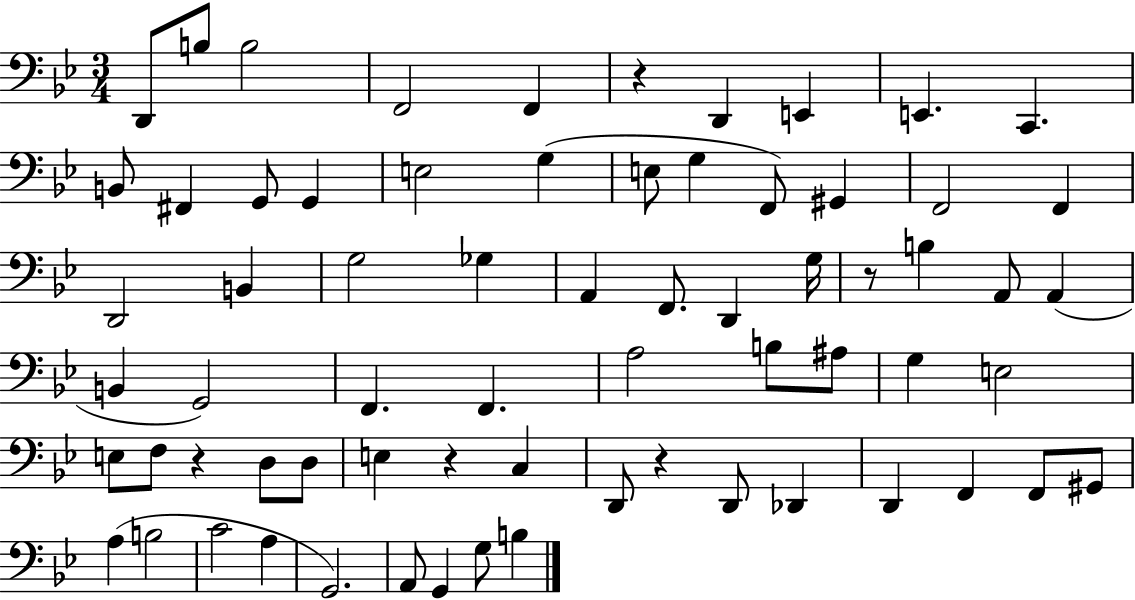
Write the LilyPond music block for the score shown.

{
  \clef bass
  \numericTimeSignature
  \time 3/4
  \key bes \major
  d,8 b8 b2 | f,2 f,4 | r4 d,4 e,4 | e,4. c,4. | \break b,8 fis,4 g,8 g,4 | e2 g4( | e8 g4 f,8) gis,4 | f,2 f,4 | \break d,2 b,4 | g2 ges4 | a,4 f,8. d,4 g16 | r8 b4 a,8 a,4( | \break b,4 g,2) | f,4. f,4. | a2 b8 ais8 | g4 e2 | \break e8 f8 r4 d8 d8 | e4 r4 c4 | d,8 r4 d,8 des,4 | d,4 f,4 f,8 gis,8 | \break a4( b2 | c'2 a4 | g,2.) | a,8 g,4 g8 b4 | \break \bar "|."
}